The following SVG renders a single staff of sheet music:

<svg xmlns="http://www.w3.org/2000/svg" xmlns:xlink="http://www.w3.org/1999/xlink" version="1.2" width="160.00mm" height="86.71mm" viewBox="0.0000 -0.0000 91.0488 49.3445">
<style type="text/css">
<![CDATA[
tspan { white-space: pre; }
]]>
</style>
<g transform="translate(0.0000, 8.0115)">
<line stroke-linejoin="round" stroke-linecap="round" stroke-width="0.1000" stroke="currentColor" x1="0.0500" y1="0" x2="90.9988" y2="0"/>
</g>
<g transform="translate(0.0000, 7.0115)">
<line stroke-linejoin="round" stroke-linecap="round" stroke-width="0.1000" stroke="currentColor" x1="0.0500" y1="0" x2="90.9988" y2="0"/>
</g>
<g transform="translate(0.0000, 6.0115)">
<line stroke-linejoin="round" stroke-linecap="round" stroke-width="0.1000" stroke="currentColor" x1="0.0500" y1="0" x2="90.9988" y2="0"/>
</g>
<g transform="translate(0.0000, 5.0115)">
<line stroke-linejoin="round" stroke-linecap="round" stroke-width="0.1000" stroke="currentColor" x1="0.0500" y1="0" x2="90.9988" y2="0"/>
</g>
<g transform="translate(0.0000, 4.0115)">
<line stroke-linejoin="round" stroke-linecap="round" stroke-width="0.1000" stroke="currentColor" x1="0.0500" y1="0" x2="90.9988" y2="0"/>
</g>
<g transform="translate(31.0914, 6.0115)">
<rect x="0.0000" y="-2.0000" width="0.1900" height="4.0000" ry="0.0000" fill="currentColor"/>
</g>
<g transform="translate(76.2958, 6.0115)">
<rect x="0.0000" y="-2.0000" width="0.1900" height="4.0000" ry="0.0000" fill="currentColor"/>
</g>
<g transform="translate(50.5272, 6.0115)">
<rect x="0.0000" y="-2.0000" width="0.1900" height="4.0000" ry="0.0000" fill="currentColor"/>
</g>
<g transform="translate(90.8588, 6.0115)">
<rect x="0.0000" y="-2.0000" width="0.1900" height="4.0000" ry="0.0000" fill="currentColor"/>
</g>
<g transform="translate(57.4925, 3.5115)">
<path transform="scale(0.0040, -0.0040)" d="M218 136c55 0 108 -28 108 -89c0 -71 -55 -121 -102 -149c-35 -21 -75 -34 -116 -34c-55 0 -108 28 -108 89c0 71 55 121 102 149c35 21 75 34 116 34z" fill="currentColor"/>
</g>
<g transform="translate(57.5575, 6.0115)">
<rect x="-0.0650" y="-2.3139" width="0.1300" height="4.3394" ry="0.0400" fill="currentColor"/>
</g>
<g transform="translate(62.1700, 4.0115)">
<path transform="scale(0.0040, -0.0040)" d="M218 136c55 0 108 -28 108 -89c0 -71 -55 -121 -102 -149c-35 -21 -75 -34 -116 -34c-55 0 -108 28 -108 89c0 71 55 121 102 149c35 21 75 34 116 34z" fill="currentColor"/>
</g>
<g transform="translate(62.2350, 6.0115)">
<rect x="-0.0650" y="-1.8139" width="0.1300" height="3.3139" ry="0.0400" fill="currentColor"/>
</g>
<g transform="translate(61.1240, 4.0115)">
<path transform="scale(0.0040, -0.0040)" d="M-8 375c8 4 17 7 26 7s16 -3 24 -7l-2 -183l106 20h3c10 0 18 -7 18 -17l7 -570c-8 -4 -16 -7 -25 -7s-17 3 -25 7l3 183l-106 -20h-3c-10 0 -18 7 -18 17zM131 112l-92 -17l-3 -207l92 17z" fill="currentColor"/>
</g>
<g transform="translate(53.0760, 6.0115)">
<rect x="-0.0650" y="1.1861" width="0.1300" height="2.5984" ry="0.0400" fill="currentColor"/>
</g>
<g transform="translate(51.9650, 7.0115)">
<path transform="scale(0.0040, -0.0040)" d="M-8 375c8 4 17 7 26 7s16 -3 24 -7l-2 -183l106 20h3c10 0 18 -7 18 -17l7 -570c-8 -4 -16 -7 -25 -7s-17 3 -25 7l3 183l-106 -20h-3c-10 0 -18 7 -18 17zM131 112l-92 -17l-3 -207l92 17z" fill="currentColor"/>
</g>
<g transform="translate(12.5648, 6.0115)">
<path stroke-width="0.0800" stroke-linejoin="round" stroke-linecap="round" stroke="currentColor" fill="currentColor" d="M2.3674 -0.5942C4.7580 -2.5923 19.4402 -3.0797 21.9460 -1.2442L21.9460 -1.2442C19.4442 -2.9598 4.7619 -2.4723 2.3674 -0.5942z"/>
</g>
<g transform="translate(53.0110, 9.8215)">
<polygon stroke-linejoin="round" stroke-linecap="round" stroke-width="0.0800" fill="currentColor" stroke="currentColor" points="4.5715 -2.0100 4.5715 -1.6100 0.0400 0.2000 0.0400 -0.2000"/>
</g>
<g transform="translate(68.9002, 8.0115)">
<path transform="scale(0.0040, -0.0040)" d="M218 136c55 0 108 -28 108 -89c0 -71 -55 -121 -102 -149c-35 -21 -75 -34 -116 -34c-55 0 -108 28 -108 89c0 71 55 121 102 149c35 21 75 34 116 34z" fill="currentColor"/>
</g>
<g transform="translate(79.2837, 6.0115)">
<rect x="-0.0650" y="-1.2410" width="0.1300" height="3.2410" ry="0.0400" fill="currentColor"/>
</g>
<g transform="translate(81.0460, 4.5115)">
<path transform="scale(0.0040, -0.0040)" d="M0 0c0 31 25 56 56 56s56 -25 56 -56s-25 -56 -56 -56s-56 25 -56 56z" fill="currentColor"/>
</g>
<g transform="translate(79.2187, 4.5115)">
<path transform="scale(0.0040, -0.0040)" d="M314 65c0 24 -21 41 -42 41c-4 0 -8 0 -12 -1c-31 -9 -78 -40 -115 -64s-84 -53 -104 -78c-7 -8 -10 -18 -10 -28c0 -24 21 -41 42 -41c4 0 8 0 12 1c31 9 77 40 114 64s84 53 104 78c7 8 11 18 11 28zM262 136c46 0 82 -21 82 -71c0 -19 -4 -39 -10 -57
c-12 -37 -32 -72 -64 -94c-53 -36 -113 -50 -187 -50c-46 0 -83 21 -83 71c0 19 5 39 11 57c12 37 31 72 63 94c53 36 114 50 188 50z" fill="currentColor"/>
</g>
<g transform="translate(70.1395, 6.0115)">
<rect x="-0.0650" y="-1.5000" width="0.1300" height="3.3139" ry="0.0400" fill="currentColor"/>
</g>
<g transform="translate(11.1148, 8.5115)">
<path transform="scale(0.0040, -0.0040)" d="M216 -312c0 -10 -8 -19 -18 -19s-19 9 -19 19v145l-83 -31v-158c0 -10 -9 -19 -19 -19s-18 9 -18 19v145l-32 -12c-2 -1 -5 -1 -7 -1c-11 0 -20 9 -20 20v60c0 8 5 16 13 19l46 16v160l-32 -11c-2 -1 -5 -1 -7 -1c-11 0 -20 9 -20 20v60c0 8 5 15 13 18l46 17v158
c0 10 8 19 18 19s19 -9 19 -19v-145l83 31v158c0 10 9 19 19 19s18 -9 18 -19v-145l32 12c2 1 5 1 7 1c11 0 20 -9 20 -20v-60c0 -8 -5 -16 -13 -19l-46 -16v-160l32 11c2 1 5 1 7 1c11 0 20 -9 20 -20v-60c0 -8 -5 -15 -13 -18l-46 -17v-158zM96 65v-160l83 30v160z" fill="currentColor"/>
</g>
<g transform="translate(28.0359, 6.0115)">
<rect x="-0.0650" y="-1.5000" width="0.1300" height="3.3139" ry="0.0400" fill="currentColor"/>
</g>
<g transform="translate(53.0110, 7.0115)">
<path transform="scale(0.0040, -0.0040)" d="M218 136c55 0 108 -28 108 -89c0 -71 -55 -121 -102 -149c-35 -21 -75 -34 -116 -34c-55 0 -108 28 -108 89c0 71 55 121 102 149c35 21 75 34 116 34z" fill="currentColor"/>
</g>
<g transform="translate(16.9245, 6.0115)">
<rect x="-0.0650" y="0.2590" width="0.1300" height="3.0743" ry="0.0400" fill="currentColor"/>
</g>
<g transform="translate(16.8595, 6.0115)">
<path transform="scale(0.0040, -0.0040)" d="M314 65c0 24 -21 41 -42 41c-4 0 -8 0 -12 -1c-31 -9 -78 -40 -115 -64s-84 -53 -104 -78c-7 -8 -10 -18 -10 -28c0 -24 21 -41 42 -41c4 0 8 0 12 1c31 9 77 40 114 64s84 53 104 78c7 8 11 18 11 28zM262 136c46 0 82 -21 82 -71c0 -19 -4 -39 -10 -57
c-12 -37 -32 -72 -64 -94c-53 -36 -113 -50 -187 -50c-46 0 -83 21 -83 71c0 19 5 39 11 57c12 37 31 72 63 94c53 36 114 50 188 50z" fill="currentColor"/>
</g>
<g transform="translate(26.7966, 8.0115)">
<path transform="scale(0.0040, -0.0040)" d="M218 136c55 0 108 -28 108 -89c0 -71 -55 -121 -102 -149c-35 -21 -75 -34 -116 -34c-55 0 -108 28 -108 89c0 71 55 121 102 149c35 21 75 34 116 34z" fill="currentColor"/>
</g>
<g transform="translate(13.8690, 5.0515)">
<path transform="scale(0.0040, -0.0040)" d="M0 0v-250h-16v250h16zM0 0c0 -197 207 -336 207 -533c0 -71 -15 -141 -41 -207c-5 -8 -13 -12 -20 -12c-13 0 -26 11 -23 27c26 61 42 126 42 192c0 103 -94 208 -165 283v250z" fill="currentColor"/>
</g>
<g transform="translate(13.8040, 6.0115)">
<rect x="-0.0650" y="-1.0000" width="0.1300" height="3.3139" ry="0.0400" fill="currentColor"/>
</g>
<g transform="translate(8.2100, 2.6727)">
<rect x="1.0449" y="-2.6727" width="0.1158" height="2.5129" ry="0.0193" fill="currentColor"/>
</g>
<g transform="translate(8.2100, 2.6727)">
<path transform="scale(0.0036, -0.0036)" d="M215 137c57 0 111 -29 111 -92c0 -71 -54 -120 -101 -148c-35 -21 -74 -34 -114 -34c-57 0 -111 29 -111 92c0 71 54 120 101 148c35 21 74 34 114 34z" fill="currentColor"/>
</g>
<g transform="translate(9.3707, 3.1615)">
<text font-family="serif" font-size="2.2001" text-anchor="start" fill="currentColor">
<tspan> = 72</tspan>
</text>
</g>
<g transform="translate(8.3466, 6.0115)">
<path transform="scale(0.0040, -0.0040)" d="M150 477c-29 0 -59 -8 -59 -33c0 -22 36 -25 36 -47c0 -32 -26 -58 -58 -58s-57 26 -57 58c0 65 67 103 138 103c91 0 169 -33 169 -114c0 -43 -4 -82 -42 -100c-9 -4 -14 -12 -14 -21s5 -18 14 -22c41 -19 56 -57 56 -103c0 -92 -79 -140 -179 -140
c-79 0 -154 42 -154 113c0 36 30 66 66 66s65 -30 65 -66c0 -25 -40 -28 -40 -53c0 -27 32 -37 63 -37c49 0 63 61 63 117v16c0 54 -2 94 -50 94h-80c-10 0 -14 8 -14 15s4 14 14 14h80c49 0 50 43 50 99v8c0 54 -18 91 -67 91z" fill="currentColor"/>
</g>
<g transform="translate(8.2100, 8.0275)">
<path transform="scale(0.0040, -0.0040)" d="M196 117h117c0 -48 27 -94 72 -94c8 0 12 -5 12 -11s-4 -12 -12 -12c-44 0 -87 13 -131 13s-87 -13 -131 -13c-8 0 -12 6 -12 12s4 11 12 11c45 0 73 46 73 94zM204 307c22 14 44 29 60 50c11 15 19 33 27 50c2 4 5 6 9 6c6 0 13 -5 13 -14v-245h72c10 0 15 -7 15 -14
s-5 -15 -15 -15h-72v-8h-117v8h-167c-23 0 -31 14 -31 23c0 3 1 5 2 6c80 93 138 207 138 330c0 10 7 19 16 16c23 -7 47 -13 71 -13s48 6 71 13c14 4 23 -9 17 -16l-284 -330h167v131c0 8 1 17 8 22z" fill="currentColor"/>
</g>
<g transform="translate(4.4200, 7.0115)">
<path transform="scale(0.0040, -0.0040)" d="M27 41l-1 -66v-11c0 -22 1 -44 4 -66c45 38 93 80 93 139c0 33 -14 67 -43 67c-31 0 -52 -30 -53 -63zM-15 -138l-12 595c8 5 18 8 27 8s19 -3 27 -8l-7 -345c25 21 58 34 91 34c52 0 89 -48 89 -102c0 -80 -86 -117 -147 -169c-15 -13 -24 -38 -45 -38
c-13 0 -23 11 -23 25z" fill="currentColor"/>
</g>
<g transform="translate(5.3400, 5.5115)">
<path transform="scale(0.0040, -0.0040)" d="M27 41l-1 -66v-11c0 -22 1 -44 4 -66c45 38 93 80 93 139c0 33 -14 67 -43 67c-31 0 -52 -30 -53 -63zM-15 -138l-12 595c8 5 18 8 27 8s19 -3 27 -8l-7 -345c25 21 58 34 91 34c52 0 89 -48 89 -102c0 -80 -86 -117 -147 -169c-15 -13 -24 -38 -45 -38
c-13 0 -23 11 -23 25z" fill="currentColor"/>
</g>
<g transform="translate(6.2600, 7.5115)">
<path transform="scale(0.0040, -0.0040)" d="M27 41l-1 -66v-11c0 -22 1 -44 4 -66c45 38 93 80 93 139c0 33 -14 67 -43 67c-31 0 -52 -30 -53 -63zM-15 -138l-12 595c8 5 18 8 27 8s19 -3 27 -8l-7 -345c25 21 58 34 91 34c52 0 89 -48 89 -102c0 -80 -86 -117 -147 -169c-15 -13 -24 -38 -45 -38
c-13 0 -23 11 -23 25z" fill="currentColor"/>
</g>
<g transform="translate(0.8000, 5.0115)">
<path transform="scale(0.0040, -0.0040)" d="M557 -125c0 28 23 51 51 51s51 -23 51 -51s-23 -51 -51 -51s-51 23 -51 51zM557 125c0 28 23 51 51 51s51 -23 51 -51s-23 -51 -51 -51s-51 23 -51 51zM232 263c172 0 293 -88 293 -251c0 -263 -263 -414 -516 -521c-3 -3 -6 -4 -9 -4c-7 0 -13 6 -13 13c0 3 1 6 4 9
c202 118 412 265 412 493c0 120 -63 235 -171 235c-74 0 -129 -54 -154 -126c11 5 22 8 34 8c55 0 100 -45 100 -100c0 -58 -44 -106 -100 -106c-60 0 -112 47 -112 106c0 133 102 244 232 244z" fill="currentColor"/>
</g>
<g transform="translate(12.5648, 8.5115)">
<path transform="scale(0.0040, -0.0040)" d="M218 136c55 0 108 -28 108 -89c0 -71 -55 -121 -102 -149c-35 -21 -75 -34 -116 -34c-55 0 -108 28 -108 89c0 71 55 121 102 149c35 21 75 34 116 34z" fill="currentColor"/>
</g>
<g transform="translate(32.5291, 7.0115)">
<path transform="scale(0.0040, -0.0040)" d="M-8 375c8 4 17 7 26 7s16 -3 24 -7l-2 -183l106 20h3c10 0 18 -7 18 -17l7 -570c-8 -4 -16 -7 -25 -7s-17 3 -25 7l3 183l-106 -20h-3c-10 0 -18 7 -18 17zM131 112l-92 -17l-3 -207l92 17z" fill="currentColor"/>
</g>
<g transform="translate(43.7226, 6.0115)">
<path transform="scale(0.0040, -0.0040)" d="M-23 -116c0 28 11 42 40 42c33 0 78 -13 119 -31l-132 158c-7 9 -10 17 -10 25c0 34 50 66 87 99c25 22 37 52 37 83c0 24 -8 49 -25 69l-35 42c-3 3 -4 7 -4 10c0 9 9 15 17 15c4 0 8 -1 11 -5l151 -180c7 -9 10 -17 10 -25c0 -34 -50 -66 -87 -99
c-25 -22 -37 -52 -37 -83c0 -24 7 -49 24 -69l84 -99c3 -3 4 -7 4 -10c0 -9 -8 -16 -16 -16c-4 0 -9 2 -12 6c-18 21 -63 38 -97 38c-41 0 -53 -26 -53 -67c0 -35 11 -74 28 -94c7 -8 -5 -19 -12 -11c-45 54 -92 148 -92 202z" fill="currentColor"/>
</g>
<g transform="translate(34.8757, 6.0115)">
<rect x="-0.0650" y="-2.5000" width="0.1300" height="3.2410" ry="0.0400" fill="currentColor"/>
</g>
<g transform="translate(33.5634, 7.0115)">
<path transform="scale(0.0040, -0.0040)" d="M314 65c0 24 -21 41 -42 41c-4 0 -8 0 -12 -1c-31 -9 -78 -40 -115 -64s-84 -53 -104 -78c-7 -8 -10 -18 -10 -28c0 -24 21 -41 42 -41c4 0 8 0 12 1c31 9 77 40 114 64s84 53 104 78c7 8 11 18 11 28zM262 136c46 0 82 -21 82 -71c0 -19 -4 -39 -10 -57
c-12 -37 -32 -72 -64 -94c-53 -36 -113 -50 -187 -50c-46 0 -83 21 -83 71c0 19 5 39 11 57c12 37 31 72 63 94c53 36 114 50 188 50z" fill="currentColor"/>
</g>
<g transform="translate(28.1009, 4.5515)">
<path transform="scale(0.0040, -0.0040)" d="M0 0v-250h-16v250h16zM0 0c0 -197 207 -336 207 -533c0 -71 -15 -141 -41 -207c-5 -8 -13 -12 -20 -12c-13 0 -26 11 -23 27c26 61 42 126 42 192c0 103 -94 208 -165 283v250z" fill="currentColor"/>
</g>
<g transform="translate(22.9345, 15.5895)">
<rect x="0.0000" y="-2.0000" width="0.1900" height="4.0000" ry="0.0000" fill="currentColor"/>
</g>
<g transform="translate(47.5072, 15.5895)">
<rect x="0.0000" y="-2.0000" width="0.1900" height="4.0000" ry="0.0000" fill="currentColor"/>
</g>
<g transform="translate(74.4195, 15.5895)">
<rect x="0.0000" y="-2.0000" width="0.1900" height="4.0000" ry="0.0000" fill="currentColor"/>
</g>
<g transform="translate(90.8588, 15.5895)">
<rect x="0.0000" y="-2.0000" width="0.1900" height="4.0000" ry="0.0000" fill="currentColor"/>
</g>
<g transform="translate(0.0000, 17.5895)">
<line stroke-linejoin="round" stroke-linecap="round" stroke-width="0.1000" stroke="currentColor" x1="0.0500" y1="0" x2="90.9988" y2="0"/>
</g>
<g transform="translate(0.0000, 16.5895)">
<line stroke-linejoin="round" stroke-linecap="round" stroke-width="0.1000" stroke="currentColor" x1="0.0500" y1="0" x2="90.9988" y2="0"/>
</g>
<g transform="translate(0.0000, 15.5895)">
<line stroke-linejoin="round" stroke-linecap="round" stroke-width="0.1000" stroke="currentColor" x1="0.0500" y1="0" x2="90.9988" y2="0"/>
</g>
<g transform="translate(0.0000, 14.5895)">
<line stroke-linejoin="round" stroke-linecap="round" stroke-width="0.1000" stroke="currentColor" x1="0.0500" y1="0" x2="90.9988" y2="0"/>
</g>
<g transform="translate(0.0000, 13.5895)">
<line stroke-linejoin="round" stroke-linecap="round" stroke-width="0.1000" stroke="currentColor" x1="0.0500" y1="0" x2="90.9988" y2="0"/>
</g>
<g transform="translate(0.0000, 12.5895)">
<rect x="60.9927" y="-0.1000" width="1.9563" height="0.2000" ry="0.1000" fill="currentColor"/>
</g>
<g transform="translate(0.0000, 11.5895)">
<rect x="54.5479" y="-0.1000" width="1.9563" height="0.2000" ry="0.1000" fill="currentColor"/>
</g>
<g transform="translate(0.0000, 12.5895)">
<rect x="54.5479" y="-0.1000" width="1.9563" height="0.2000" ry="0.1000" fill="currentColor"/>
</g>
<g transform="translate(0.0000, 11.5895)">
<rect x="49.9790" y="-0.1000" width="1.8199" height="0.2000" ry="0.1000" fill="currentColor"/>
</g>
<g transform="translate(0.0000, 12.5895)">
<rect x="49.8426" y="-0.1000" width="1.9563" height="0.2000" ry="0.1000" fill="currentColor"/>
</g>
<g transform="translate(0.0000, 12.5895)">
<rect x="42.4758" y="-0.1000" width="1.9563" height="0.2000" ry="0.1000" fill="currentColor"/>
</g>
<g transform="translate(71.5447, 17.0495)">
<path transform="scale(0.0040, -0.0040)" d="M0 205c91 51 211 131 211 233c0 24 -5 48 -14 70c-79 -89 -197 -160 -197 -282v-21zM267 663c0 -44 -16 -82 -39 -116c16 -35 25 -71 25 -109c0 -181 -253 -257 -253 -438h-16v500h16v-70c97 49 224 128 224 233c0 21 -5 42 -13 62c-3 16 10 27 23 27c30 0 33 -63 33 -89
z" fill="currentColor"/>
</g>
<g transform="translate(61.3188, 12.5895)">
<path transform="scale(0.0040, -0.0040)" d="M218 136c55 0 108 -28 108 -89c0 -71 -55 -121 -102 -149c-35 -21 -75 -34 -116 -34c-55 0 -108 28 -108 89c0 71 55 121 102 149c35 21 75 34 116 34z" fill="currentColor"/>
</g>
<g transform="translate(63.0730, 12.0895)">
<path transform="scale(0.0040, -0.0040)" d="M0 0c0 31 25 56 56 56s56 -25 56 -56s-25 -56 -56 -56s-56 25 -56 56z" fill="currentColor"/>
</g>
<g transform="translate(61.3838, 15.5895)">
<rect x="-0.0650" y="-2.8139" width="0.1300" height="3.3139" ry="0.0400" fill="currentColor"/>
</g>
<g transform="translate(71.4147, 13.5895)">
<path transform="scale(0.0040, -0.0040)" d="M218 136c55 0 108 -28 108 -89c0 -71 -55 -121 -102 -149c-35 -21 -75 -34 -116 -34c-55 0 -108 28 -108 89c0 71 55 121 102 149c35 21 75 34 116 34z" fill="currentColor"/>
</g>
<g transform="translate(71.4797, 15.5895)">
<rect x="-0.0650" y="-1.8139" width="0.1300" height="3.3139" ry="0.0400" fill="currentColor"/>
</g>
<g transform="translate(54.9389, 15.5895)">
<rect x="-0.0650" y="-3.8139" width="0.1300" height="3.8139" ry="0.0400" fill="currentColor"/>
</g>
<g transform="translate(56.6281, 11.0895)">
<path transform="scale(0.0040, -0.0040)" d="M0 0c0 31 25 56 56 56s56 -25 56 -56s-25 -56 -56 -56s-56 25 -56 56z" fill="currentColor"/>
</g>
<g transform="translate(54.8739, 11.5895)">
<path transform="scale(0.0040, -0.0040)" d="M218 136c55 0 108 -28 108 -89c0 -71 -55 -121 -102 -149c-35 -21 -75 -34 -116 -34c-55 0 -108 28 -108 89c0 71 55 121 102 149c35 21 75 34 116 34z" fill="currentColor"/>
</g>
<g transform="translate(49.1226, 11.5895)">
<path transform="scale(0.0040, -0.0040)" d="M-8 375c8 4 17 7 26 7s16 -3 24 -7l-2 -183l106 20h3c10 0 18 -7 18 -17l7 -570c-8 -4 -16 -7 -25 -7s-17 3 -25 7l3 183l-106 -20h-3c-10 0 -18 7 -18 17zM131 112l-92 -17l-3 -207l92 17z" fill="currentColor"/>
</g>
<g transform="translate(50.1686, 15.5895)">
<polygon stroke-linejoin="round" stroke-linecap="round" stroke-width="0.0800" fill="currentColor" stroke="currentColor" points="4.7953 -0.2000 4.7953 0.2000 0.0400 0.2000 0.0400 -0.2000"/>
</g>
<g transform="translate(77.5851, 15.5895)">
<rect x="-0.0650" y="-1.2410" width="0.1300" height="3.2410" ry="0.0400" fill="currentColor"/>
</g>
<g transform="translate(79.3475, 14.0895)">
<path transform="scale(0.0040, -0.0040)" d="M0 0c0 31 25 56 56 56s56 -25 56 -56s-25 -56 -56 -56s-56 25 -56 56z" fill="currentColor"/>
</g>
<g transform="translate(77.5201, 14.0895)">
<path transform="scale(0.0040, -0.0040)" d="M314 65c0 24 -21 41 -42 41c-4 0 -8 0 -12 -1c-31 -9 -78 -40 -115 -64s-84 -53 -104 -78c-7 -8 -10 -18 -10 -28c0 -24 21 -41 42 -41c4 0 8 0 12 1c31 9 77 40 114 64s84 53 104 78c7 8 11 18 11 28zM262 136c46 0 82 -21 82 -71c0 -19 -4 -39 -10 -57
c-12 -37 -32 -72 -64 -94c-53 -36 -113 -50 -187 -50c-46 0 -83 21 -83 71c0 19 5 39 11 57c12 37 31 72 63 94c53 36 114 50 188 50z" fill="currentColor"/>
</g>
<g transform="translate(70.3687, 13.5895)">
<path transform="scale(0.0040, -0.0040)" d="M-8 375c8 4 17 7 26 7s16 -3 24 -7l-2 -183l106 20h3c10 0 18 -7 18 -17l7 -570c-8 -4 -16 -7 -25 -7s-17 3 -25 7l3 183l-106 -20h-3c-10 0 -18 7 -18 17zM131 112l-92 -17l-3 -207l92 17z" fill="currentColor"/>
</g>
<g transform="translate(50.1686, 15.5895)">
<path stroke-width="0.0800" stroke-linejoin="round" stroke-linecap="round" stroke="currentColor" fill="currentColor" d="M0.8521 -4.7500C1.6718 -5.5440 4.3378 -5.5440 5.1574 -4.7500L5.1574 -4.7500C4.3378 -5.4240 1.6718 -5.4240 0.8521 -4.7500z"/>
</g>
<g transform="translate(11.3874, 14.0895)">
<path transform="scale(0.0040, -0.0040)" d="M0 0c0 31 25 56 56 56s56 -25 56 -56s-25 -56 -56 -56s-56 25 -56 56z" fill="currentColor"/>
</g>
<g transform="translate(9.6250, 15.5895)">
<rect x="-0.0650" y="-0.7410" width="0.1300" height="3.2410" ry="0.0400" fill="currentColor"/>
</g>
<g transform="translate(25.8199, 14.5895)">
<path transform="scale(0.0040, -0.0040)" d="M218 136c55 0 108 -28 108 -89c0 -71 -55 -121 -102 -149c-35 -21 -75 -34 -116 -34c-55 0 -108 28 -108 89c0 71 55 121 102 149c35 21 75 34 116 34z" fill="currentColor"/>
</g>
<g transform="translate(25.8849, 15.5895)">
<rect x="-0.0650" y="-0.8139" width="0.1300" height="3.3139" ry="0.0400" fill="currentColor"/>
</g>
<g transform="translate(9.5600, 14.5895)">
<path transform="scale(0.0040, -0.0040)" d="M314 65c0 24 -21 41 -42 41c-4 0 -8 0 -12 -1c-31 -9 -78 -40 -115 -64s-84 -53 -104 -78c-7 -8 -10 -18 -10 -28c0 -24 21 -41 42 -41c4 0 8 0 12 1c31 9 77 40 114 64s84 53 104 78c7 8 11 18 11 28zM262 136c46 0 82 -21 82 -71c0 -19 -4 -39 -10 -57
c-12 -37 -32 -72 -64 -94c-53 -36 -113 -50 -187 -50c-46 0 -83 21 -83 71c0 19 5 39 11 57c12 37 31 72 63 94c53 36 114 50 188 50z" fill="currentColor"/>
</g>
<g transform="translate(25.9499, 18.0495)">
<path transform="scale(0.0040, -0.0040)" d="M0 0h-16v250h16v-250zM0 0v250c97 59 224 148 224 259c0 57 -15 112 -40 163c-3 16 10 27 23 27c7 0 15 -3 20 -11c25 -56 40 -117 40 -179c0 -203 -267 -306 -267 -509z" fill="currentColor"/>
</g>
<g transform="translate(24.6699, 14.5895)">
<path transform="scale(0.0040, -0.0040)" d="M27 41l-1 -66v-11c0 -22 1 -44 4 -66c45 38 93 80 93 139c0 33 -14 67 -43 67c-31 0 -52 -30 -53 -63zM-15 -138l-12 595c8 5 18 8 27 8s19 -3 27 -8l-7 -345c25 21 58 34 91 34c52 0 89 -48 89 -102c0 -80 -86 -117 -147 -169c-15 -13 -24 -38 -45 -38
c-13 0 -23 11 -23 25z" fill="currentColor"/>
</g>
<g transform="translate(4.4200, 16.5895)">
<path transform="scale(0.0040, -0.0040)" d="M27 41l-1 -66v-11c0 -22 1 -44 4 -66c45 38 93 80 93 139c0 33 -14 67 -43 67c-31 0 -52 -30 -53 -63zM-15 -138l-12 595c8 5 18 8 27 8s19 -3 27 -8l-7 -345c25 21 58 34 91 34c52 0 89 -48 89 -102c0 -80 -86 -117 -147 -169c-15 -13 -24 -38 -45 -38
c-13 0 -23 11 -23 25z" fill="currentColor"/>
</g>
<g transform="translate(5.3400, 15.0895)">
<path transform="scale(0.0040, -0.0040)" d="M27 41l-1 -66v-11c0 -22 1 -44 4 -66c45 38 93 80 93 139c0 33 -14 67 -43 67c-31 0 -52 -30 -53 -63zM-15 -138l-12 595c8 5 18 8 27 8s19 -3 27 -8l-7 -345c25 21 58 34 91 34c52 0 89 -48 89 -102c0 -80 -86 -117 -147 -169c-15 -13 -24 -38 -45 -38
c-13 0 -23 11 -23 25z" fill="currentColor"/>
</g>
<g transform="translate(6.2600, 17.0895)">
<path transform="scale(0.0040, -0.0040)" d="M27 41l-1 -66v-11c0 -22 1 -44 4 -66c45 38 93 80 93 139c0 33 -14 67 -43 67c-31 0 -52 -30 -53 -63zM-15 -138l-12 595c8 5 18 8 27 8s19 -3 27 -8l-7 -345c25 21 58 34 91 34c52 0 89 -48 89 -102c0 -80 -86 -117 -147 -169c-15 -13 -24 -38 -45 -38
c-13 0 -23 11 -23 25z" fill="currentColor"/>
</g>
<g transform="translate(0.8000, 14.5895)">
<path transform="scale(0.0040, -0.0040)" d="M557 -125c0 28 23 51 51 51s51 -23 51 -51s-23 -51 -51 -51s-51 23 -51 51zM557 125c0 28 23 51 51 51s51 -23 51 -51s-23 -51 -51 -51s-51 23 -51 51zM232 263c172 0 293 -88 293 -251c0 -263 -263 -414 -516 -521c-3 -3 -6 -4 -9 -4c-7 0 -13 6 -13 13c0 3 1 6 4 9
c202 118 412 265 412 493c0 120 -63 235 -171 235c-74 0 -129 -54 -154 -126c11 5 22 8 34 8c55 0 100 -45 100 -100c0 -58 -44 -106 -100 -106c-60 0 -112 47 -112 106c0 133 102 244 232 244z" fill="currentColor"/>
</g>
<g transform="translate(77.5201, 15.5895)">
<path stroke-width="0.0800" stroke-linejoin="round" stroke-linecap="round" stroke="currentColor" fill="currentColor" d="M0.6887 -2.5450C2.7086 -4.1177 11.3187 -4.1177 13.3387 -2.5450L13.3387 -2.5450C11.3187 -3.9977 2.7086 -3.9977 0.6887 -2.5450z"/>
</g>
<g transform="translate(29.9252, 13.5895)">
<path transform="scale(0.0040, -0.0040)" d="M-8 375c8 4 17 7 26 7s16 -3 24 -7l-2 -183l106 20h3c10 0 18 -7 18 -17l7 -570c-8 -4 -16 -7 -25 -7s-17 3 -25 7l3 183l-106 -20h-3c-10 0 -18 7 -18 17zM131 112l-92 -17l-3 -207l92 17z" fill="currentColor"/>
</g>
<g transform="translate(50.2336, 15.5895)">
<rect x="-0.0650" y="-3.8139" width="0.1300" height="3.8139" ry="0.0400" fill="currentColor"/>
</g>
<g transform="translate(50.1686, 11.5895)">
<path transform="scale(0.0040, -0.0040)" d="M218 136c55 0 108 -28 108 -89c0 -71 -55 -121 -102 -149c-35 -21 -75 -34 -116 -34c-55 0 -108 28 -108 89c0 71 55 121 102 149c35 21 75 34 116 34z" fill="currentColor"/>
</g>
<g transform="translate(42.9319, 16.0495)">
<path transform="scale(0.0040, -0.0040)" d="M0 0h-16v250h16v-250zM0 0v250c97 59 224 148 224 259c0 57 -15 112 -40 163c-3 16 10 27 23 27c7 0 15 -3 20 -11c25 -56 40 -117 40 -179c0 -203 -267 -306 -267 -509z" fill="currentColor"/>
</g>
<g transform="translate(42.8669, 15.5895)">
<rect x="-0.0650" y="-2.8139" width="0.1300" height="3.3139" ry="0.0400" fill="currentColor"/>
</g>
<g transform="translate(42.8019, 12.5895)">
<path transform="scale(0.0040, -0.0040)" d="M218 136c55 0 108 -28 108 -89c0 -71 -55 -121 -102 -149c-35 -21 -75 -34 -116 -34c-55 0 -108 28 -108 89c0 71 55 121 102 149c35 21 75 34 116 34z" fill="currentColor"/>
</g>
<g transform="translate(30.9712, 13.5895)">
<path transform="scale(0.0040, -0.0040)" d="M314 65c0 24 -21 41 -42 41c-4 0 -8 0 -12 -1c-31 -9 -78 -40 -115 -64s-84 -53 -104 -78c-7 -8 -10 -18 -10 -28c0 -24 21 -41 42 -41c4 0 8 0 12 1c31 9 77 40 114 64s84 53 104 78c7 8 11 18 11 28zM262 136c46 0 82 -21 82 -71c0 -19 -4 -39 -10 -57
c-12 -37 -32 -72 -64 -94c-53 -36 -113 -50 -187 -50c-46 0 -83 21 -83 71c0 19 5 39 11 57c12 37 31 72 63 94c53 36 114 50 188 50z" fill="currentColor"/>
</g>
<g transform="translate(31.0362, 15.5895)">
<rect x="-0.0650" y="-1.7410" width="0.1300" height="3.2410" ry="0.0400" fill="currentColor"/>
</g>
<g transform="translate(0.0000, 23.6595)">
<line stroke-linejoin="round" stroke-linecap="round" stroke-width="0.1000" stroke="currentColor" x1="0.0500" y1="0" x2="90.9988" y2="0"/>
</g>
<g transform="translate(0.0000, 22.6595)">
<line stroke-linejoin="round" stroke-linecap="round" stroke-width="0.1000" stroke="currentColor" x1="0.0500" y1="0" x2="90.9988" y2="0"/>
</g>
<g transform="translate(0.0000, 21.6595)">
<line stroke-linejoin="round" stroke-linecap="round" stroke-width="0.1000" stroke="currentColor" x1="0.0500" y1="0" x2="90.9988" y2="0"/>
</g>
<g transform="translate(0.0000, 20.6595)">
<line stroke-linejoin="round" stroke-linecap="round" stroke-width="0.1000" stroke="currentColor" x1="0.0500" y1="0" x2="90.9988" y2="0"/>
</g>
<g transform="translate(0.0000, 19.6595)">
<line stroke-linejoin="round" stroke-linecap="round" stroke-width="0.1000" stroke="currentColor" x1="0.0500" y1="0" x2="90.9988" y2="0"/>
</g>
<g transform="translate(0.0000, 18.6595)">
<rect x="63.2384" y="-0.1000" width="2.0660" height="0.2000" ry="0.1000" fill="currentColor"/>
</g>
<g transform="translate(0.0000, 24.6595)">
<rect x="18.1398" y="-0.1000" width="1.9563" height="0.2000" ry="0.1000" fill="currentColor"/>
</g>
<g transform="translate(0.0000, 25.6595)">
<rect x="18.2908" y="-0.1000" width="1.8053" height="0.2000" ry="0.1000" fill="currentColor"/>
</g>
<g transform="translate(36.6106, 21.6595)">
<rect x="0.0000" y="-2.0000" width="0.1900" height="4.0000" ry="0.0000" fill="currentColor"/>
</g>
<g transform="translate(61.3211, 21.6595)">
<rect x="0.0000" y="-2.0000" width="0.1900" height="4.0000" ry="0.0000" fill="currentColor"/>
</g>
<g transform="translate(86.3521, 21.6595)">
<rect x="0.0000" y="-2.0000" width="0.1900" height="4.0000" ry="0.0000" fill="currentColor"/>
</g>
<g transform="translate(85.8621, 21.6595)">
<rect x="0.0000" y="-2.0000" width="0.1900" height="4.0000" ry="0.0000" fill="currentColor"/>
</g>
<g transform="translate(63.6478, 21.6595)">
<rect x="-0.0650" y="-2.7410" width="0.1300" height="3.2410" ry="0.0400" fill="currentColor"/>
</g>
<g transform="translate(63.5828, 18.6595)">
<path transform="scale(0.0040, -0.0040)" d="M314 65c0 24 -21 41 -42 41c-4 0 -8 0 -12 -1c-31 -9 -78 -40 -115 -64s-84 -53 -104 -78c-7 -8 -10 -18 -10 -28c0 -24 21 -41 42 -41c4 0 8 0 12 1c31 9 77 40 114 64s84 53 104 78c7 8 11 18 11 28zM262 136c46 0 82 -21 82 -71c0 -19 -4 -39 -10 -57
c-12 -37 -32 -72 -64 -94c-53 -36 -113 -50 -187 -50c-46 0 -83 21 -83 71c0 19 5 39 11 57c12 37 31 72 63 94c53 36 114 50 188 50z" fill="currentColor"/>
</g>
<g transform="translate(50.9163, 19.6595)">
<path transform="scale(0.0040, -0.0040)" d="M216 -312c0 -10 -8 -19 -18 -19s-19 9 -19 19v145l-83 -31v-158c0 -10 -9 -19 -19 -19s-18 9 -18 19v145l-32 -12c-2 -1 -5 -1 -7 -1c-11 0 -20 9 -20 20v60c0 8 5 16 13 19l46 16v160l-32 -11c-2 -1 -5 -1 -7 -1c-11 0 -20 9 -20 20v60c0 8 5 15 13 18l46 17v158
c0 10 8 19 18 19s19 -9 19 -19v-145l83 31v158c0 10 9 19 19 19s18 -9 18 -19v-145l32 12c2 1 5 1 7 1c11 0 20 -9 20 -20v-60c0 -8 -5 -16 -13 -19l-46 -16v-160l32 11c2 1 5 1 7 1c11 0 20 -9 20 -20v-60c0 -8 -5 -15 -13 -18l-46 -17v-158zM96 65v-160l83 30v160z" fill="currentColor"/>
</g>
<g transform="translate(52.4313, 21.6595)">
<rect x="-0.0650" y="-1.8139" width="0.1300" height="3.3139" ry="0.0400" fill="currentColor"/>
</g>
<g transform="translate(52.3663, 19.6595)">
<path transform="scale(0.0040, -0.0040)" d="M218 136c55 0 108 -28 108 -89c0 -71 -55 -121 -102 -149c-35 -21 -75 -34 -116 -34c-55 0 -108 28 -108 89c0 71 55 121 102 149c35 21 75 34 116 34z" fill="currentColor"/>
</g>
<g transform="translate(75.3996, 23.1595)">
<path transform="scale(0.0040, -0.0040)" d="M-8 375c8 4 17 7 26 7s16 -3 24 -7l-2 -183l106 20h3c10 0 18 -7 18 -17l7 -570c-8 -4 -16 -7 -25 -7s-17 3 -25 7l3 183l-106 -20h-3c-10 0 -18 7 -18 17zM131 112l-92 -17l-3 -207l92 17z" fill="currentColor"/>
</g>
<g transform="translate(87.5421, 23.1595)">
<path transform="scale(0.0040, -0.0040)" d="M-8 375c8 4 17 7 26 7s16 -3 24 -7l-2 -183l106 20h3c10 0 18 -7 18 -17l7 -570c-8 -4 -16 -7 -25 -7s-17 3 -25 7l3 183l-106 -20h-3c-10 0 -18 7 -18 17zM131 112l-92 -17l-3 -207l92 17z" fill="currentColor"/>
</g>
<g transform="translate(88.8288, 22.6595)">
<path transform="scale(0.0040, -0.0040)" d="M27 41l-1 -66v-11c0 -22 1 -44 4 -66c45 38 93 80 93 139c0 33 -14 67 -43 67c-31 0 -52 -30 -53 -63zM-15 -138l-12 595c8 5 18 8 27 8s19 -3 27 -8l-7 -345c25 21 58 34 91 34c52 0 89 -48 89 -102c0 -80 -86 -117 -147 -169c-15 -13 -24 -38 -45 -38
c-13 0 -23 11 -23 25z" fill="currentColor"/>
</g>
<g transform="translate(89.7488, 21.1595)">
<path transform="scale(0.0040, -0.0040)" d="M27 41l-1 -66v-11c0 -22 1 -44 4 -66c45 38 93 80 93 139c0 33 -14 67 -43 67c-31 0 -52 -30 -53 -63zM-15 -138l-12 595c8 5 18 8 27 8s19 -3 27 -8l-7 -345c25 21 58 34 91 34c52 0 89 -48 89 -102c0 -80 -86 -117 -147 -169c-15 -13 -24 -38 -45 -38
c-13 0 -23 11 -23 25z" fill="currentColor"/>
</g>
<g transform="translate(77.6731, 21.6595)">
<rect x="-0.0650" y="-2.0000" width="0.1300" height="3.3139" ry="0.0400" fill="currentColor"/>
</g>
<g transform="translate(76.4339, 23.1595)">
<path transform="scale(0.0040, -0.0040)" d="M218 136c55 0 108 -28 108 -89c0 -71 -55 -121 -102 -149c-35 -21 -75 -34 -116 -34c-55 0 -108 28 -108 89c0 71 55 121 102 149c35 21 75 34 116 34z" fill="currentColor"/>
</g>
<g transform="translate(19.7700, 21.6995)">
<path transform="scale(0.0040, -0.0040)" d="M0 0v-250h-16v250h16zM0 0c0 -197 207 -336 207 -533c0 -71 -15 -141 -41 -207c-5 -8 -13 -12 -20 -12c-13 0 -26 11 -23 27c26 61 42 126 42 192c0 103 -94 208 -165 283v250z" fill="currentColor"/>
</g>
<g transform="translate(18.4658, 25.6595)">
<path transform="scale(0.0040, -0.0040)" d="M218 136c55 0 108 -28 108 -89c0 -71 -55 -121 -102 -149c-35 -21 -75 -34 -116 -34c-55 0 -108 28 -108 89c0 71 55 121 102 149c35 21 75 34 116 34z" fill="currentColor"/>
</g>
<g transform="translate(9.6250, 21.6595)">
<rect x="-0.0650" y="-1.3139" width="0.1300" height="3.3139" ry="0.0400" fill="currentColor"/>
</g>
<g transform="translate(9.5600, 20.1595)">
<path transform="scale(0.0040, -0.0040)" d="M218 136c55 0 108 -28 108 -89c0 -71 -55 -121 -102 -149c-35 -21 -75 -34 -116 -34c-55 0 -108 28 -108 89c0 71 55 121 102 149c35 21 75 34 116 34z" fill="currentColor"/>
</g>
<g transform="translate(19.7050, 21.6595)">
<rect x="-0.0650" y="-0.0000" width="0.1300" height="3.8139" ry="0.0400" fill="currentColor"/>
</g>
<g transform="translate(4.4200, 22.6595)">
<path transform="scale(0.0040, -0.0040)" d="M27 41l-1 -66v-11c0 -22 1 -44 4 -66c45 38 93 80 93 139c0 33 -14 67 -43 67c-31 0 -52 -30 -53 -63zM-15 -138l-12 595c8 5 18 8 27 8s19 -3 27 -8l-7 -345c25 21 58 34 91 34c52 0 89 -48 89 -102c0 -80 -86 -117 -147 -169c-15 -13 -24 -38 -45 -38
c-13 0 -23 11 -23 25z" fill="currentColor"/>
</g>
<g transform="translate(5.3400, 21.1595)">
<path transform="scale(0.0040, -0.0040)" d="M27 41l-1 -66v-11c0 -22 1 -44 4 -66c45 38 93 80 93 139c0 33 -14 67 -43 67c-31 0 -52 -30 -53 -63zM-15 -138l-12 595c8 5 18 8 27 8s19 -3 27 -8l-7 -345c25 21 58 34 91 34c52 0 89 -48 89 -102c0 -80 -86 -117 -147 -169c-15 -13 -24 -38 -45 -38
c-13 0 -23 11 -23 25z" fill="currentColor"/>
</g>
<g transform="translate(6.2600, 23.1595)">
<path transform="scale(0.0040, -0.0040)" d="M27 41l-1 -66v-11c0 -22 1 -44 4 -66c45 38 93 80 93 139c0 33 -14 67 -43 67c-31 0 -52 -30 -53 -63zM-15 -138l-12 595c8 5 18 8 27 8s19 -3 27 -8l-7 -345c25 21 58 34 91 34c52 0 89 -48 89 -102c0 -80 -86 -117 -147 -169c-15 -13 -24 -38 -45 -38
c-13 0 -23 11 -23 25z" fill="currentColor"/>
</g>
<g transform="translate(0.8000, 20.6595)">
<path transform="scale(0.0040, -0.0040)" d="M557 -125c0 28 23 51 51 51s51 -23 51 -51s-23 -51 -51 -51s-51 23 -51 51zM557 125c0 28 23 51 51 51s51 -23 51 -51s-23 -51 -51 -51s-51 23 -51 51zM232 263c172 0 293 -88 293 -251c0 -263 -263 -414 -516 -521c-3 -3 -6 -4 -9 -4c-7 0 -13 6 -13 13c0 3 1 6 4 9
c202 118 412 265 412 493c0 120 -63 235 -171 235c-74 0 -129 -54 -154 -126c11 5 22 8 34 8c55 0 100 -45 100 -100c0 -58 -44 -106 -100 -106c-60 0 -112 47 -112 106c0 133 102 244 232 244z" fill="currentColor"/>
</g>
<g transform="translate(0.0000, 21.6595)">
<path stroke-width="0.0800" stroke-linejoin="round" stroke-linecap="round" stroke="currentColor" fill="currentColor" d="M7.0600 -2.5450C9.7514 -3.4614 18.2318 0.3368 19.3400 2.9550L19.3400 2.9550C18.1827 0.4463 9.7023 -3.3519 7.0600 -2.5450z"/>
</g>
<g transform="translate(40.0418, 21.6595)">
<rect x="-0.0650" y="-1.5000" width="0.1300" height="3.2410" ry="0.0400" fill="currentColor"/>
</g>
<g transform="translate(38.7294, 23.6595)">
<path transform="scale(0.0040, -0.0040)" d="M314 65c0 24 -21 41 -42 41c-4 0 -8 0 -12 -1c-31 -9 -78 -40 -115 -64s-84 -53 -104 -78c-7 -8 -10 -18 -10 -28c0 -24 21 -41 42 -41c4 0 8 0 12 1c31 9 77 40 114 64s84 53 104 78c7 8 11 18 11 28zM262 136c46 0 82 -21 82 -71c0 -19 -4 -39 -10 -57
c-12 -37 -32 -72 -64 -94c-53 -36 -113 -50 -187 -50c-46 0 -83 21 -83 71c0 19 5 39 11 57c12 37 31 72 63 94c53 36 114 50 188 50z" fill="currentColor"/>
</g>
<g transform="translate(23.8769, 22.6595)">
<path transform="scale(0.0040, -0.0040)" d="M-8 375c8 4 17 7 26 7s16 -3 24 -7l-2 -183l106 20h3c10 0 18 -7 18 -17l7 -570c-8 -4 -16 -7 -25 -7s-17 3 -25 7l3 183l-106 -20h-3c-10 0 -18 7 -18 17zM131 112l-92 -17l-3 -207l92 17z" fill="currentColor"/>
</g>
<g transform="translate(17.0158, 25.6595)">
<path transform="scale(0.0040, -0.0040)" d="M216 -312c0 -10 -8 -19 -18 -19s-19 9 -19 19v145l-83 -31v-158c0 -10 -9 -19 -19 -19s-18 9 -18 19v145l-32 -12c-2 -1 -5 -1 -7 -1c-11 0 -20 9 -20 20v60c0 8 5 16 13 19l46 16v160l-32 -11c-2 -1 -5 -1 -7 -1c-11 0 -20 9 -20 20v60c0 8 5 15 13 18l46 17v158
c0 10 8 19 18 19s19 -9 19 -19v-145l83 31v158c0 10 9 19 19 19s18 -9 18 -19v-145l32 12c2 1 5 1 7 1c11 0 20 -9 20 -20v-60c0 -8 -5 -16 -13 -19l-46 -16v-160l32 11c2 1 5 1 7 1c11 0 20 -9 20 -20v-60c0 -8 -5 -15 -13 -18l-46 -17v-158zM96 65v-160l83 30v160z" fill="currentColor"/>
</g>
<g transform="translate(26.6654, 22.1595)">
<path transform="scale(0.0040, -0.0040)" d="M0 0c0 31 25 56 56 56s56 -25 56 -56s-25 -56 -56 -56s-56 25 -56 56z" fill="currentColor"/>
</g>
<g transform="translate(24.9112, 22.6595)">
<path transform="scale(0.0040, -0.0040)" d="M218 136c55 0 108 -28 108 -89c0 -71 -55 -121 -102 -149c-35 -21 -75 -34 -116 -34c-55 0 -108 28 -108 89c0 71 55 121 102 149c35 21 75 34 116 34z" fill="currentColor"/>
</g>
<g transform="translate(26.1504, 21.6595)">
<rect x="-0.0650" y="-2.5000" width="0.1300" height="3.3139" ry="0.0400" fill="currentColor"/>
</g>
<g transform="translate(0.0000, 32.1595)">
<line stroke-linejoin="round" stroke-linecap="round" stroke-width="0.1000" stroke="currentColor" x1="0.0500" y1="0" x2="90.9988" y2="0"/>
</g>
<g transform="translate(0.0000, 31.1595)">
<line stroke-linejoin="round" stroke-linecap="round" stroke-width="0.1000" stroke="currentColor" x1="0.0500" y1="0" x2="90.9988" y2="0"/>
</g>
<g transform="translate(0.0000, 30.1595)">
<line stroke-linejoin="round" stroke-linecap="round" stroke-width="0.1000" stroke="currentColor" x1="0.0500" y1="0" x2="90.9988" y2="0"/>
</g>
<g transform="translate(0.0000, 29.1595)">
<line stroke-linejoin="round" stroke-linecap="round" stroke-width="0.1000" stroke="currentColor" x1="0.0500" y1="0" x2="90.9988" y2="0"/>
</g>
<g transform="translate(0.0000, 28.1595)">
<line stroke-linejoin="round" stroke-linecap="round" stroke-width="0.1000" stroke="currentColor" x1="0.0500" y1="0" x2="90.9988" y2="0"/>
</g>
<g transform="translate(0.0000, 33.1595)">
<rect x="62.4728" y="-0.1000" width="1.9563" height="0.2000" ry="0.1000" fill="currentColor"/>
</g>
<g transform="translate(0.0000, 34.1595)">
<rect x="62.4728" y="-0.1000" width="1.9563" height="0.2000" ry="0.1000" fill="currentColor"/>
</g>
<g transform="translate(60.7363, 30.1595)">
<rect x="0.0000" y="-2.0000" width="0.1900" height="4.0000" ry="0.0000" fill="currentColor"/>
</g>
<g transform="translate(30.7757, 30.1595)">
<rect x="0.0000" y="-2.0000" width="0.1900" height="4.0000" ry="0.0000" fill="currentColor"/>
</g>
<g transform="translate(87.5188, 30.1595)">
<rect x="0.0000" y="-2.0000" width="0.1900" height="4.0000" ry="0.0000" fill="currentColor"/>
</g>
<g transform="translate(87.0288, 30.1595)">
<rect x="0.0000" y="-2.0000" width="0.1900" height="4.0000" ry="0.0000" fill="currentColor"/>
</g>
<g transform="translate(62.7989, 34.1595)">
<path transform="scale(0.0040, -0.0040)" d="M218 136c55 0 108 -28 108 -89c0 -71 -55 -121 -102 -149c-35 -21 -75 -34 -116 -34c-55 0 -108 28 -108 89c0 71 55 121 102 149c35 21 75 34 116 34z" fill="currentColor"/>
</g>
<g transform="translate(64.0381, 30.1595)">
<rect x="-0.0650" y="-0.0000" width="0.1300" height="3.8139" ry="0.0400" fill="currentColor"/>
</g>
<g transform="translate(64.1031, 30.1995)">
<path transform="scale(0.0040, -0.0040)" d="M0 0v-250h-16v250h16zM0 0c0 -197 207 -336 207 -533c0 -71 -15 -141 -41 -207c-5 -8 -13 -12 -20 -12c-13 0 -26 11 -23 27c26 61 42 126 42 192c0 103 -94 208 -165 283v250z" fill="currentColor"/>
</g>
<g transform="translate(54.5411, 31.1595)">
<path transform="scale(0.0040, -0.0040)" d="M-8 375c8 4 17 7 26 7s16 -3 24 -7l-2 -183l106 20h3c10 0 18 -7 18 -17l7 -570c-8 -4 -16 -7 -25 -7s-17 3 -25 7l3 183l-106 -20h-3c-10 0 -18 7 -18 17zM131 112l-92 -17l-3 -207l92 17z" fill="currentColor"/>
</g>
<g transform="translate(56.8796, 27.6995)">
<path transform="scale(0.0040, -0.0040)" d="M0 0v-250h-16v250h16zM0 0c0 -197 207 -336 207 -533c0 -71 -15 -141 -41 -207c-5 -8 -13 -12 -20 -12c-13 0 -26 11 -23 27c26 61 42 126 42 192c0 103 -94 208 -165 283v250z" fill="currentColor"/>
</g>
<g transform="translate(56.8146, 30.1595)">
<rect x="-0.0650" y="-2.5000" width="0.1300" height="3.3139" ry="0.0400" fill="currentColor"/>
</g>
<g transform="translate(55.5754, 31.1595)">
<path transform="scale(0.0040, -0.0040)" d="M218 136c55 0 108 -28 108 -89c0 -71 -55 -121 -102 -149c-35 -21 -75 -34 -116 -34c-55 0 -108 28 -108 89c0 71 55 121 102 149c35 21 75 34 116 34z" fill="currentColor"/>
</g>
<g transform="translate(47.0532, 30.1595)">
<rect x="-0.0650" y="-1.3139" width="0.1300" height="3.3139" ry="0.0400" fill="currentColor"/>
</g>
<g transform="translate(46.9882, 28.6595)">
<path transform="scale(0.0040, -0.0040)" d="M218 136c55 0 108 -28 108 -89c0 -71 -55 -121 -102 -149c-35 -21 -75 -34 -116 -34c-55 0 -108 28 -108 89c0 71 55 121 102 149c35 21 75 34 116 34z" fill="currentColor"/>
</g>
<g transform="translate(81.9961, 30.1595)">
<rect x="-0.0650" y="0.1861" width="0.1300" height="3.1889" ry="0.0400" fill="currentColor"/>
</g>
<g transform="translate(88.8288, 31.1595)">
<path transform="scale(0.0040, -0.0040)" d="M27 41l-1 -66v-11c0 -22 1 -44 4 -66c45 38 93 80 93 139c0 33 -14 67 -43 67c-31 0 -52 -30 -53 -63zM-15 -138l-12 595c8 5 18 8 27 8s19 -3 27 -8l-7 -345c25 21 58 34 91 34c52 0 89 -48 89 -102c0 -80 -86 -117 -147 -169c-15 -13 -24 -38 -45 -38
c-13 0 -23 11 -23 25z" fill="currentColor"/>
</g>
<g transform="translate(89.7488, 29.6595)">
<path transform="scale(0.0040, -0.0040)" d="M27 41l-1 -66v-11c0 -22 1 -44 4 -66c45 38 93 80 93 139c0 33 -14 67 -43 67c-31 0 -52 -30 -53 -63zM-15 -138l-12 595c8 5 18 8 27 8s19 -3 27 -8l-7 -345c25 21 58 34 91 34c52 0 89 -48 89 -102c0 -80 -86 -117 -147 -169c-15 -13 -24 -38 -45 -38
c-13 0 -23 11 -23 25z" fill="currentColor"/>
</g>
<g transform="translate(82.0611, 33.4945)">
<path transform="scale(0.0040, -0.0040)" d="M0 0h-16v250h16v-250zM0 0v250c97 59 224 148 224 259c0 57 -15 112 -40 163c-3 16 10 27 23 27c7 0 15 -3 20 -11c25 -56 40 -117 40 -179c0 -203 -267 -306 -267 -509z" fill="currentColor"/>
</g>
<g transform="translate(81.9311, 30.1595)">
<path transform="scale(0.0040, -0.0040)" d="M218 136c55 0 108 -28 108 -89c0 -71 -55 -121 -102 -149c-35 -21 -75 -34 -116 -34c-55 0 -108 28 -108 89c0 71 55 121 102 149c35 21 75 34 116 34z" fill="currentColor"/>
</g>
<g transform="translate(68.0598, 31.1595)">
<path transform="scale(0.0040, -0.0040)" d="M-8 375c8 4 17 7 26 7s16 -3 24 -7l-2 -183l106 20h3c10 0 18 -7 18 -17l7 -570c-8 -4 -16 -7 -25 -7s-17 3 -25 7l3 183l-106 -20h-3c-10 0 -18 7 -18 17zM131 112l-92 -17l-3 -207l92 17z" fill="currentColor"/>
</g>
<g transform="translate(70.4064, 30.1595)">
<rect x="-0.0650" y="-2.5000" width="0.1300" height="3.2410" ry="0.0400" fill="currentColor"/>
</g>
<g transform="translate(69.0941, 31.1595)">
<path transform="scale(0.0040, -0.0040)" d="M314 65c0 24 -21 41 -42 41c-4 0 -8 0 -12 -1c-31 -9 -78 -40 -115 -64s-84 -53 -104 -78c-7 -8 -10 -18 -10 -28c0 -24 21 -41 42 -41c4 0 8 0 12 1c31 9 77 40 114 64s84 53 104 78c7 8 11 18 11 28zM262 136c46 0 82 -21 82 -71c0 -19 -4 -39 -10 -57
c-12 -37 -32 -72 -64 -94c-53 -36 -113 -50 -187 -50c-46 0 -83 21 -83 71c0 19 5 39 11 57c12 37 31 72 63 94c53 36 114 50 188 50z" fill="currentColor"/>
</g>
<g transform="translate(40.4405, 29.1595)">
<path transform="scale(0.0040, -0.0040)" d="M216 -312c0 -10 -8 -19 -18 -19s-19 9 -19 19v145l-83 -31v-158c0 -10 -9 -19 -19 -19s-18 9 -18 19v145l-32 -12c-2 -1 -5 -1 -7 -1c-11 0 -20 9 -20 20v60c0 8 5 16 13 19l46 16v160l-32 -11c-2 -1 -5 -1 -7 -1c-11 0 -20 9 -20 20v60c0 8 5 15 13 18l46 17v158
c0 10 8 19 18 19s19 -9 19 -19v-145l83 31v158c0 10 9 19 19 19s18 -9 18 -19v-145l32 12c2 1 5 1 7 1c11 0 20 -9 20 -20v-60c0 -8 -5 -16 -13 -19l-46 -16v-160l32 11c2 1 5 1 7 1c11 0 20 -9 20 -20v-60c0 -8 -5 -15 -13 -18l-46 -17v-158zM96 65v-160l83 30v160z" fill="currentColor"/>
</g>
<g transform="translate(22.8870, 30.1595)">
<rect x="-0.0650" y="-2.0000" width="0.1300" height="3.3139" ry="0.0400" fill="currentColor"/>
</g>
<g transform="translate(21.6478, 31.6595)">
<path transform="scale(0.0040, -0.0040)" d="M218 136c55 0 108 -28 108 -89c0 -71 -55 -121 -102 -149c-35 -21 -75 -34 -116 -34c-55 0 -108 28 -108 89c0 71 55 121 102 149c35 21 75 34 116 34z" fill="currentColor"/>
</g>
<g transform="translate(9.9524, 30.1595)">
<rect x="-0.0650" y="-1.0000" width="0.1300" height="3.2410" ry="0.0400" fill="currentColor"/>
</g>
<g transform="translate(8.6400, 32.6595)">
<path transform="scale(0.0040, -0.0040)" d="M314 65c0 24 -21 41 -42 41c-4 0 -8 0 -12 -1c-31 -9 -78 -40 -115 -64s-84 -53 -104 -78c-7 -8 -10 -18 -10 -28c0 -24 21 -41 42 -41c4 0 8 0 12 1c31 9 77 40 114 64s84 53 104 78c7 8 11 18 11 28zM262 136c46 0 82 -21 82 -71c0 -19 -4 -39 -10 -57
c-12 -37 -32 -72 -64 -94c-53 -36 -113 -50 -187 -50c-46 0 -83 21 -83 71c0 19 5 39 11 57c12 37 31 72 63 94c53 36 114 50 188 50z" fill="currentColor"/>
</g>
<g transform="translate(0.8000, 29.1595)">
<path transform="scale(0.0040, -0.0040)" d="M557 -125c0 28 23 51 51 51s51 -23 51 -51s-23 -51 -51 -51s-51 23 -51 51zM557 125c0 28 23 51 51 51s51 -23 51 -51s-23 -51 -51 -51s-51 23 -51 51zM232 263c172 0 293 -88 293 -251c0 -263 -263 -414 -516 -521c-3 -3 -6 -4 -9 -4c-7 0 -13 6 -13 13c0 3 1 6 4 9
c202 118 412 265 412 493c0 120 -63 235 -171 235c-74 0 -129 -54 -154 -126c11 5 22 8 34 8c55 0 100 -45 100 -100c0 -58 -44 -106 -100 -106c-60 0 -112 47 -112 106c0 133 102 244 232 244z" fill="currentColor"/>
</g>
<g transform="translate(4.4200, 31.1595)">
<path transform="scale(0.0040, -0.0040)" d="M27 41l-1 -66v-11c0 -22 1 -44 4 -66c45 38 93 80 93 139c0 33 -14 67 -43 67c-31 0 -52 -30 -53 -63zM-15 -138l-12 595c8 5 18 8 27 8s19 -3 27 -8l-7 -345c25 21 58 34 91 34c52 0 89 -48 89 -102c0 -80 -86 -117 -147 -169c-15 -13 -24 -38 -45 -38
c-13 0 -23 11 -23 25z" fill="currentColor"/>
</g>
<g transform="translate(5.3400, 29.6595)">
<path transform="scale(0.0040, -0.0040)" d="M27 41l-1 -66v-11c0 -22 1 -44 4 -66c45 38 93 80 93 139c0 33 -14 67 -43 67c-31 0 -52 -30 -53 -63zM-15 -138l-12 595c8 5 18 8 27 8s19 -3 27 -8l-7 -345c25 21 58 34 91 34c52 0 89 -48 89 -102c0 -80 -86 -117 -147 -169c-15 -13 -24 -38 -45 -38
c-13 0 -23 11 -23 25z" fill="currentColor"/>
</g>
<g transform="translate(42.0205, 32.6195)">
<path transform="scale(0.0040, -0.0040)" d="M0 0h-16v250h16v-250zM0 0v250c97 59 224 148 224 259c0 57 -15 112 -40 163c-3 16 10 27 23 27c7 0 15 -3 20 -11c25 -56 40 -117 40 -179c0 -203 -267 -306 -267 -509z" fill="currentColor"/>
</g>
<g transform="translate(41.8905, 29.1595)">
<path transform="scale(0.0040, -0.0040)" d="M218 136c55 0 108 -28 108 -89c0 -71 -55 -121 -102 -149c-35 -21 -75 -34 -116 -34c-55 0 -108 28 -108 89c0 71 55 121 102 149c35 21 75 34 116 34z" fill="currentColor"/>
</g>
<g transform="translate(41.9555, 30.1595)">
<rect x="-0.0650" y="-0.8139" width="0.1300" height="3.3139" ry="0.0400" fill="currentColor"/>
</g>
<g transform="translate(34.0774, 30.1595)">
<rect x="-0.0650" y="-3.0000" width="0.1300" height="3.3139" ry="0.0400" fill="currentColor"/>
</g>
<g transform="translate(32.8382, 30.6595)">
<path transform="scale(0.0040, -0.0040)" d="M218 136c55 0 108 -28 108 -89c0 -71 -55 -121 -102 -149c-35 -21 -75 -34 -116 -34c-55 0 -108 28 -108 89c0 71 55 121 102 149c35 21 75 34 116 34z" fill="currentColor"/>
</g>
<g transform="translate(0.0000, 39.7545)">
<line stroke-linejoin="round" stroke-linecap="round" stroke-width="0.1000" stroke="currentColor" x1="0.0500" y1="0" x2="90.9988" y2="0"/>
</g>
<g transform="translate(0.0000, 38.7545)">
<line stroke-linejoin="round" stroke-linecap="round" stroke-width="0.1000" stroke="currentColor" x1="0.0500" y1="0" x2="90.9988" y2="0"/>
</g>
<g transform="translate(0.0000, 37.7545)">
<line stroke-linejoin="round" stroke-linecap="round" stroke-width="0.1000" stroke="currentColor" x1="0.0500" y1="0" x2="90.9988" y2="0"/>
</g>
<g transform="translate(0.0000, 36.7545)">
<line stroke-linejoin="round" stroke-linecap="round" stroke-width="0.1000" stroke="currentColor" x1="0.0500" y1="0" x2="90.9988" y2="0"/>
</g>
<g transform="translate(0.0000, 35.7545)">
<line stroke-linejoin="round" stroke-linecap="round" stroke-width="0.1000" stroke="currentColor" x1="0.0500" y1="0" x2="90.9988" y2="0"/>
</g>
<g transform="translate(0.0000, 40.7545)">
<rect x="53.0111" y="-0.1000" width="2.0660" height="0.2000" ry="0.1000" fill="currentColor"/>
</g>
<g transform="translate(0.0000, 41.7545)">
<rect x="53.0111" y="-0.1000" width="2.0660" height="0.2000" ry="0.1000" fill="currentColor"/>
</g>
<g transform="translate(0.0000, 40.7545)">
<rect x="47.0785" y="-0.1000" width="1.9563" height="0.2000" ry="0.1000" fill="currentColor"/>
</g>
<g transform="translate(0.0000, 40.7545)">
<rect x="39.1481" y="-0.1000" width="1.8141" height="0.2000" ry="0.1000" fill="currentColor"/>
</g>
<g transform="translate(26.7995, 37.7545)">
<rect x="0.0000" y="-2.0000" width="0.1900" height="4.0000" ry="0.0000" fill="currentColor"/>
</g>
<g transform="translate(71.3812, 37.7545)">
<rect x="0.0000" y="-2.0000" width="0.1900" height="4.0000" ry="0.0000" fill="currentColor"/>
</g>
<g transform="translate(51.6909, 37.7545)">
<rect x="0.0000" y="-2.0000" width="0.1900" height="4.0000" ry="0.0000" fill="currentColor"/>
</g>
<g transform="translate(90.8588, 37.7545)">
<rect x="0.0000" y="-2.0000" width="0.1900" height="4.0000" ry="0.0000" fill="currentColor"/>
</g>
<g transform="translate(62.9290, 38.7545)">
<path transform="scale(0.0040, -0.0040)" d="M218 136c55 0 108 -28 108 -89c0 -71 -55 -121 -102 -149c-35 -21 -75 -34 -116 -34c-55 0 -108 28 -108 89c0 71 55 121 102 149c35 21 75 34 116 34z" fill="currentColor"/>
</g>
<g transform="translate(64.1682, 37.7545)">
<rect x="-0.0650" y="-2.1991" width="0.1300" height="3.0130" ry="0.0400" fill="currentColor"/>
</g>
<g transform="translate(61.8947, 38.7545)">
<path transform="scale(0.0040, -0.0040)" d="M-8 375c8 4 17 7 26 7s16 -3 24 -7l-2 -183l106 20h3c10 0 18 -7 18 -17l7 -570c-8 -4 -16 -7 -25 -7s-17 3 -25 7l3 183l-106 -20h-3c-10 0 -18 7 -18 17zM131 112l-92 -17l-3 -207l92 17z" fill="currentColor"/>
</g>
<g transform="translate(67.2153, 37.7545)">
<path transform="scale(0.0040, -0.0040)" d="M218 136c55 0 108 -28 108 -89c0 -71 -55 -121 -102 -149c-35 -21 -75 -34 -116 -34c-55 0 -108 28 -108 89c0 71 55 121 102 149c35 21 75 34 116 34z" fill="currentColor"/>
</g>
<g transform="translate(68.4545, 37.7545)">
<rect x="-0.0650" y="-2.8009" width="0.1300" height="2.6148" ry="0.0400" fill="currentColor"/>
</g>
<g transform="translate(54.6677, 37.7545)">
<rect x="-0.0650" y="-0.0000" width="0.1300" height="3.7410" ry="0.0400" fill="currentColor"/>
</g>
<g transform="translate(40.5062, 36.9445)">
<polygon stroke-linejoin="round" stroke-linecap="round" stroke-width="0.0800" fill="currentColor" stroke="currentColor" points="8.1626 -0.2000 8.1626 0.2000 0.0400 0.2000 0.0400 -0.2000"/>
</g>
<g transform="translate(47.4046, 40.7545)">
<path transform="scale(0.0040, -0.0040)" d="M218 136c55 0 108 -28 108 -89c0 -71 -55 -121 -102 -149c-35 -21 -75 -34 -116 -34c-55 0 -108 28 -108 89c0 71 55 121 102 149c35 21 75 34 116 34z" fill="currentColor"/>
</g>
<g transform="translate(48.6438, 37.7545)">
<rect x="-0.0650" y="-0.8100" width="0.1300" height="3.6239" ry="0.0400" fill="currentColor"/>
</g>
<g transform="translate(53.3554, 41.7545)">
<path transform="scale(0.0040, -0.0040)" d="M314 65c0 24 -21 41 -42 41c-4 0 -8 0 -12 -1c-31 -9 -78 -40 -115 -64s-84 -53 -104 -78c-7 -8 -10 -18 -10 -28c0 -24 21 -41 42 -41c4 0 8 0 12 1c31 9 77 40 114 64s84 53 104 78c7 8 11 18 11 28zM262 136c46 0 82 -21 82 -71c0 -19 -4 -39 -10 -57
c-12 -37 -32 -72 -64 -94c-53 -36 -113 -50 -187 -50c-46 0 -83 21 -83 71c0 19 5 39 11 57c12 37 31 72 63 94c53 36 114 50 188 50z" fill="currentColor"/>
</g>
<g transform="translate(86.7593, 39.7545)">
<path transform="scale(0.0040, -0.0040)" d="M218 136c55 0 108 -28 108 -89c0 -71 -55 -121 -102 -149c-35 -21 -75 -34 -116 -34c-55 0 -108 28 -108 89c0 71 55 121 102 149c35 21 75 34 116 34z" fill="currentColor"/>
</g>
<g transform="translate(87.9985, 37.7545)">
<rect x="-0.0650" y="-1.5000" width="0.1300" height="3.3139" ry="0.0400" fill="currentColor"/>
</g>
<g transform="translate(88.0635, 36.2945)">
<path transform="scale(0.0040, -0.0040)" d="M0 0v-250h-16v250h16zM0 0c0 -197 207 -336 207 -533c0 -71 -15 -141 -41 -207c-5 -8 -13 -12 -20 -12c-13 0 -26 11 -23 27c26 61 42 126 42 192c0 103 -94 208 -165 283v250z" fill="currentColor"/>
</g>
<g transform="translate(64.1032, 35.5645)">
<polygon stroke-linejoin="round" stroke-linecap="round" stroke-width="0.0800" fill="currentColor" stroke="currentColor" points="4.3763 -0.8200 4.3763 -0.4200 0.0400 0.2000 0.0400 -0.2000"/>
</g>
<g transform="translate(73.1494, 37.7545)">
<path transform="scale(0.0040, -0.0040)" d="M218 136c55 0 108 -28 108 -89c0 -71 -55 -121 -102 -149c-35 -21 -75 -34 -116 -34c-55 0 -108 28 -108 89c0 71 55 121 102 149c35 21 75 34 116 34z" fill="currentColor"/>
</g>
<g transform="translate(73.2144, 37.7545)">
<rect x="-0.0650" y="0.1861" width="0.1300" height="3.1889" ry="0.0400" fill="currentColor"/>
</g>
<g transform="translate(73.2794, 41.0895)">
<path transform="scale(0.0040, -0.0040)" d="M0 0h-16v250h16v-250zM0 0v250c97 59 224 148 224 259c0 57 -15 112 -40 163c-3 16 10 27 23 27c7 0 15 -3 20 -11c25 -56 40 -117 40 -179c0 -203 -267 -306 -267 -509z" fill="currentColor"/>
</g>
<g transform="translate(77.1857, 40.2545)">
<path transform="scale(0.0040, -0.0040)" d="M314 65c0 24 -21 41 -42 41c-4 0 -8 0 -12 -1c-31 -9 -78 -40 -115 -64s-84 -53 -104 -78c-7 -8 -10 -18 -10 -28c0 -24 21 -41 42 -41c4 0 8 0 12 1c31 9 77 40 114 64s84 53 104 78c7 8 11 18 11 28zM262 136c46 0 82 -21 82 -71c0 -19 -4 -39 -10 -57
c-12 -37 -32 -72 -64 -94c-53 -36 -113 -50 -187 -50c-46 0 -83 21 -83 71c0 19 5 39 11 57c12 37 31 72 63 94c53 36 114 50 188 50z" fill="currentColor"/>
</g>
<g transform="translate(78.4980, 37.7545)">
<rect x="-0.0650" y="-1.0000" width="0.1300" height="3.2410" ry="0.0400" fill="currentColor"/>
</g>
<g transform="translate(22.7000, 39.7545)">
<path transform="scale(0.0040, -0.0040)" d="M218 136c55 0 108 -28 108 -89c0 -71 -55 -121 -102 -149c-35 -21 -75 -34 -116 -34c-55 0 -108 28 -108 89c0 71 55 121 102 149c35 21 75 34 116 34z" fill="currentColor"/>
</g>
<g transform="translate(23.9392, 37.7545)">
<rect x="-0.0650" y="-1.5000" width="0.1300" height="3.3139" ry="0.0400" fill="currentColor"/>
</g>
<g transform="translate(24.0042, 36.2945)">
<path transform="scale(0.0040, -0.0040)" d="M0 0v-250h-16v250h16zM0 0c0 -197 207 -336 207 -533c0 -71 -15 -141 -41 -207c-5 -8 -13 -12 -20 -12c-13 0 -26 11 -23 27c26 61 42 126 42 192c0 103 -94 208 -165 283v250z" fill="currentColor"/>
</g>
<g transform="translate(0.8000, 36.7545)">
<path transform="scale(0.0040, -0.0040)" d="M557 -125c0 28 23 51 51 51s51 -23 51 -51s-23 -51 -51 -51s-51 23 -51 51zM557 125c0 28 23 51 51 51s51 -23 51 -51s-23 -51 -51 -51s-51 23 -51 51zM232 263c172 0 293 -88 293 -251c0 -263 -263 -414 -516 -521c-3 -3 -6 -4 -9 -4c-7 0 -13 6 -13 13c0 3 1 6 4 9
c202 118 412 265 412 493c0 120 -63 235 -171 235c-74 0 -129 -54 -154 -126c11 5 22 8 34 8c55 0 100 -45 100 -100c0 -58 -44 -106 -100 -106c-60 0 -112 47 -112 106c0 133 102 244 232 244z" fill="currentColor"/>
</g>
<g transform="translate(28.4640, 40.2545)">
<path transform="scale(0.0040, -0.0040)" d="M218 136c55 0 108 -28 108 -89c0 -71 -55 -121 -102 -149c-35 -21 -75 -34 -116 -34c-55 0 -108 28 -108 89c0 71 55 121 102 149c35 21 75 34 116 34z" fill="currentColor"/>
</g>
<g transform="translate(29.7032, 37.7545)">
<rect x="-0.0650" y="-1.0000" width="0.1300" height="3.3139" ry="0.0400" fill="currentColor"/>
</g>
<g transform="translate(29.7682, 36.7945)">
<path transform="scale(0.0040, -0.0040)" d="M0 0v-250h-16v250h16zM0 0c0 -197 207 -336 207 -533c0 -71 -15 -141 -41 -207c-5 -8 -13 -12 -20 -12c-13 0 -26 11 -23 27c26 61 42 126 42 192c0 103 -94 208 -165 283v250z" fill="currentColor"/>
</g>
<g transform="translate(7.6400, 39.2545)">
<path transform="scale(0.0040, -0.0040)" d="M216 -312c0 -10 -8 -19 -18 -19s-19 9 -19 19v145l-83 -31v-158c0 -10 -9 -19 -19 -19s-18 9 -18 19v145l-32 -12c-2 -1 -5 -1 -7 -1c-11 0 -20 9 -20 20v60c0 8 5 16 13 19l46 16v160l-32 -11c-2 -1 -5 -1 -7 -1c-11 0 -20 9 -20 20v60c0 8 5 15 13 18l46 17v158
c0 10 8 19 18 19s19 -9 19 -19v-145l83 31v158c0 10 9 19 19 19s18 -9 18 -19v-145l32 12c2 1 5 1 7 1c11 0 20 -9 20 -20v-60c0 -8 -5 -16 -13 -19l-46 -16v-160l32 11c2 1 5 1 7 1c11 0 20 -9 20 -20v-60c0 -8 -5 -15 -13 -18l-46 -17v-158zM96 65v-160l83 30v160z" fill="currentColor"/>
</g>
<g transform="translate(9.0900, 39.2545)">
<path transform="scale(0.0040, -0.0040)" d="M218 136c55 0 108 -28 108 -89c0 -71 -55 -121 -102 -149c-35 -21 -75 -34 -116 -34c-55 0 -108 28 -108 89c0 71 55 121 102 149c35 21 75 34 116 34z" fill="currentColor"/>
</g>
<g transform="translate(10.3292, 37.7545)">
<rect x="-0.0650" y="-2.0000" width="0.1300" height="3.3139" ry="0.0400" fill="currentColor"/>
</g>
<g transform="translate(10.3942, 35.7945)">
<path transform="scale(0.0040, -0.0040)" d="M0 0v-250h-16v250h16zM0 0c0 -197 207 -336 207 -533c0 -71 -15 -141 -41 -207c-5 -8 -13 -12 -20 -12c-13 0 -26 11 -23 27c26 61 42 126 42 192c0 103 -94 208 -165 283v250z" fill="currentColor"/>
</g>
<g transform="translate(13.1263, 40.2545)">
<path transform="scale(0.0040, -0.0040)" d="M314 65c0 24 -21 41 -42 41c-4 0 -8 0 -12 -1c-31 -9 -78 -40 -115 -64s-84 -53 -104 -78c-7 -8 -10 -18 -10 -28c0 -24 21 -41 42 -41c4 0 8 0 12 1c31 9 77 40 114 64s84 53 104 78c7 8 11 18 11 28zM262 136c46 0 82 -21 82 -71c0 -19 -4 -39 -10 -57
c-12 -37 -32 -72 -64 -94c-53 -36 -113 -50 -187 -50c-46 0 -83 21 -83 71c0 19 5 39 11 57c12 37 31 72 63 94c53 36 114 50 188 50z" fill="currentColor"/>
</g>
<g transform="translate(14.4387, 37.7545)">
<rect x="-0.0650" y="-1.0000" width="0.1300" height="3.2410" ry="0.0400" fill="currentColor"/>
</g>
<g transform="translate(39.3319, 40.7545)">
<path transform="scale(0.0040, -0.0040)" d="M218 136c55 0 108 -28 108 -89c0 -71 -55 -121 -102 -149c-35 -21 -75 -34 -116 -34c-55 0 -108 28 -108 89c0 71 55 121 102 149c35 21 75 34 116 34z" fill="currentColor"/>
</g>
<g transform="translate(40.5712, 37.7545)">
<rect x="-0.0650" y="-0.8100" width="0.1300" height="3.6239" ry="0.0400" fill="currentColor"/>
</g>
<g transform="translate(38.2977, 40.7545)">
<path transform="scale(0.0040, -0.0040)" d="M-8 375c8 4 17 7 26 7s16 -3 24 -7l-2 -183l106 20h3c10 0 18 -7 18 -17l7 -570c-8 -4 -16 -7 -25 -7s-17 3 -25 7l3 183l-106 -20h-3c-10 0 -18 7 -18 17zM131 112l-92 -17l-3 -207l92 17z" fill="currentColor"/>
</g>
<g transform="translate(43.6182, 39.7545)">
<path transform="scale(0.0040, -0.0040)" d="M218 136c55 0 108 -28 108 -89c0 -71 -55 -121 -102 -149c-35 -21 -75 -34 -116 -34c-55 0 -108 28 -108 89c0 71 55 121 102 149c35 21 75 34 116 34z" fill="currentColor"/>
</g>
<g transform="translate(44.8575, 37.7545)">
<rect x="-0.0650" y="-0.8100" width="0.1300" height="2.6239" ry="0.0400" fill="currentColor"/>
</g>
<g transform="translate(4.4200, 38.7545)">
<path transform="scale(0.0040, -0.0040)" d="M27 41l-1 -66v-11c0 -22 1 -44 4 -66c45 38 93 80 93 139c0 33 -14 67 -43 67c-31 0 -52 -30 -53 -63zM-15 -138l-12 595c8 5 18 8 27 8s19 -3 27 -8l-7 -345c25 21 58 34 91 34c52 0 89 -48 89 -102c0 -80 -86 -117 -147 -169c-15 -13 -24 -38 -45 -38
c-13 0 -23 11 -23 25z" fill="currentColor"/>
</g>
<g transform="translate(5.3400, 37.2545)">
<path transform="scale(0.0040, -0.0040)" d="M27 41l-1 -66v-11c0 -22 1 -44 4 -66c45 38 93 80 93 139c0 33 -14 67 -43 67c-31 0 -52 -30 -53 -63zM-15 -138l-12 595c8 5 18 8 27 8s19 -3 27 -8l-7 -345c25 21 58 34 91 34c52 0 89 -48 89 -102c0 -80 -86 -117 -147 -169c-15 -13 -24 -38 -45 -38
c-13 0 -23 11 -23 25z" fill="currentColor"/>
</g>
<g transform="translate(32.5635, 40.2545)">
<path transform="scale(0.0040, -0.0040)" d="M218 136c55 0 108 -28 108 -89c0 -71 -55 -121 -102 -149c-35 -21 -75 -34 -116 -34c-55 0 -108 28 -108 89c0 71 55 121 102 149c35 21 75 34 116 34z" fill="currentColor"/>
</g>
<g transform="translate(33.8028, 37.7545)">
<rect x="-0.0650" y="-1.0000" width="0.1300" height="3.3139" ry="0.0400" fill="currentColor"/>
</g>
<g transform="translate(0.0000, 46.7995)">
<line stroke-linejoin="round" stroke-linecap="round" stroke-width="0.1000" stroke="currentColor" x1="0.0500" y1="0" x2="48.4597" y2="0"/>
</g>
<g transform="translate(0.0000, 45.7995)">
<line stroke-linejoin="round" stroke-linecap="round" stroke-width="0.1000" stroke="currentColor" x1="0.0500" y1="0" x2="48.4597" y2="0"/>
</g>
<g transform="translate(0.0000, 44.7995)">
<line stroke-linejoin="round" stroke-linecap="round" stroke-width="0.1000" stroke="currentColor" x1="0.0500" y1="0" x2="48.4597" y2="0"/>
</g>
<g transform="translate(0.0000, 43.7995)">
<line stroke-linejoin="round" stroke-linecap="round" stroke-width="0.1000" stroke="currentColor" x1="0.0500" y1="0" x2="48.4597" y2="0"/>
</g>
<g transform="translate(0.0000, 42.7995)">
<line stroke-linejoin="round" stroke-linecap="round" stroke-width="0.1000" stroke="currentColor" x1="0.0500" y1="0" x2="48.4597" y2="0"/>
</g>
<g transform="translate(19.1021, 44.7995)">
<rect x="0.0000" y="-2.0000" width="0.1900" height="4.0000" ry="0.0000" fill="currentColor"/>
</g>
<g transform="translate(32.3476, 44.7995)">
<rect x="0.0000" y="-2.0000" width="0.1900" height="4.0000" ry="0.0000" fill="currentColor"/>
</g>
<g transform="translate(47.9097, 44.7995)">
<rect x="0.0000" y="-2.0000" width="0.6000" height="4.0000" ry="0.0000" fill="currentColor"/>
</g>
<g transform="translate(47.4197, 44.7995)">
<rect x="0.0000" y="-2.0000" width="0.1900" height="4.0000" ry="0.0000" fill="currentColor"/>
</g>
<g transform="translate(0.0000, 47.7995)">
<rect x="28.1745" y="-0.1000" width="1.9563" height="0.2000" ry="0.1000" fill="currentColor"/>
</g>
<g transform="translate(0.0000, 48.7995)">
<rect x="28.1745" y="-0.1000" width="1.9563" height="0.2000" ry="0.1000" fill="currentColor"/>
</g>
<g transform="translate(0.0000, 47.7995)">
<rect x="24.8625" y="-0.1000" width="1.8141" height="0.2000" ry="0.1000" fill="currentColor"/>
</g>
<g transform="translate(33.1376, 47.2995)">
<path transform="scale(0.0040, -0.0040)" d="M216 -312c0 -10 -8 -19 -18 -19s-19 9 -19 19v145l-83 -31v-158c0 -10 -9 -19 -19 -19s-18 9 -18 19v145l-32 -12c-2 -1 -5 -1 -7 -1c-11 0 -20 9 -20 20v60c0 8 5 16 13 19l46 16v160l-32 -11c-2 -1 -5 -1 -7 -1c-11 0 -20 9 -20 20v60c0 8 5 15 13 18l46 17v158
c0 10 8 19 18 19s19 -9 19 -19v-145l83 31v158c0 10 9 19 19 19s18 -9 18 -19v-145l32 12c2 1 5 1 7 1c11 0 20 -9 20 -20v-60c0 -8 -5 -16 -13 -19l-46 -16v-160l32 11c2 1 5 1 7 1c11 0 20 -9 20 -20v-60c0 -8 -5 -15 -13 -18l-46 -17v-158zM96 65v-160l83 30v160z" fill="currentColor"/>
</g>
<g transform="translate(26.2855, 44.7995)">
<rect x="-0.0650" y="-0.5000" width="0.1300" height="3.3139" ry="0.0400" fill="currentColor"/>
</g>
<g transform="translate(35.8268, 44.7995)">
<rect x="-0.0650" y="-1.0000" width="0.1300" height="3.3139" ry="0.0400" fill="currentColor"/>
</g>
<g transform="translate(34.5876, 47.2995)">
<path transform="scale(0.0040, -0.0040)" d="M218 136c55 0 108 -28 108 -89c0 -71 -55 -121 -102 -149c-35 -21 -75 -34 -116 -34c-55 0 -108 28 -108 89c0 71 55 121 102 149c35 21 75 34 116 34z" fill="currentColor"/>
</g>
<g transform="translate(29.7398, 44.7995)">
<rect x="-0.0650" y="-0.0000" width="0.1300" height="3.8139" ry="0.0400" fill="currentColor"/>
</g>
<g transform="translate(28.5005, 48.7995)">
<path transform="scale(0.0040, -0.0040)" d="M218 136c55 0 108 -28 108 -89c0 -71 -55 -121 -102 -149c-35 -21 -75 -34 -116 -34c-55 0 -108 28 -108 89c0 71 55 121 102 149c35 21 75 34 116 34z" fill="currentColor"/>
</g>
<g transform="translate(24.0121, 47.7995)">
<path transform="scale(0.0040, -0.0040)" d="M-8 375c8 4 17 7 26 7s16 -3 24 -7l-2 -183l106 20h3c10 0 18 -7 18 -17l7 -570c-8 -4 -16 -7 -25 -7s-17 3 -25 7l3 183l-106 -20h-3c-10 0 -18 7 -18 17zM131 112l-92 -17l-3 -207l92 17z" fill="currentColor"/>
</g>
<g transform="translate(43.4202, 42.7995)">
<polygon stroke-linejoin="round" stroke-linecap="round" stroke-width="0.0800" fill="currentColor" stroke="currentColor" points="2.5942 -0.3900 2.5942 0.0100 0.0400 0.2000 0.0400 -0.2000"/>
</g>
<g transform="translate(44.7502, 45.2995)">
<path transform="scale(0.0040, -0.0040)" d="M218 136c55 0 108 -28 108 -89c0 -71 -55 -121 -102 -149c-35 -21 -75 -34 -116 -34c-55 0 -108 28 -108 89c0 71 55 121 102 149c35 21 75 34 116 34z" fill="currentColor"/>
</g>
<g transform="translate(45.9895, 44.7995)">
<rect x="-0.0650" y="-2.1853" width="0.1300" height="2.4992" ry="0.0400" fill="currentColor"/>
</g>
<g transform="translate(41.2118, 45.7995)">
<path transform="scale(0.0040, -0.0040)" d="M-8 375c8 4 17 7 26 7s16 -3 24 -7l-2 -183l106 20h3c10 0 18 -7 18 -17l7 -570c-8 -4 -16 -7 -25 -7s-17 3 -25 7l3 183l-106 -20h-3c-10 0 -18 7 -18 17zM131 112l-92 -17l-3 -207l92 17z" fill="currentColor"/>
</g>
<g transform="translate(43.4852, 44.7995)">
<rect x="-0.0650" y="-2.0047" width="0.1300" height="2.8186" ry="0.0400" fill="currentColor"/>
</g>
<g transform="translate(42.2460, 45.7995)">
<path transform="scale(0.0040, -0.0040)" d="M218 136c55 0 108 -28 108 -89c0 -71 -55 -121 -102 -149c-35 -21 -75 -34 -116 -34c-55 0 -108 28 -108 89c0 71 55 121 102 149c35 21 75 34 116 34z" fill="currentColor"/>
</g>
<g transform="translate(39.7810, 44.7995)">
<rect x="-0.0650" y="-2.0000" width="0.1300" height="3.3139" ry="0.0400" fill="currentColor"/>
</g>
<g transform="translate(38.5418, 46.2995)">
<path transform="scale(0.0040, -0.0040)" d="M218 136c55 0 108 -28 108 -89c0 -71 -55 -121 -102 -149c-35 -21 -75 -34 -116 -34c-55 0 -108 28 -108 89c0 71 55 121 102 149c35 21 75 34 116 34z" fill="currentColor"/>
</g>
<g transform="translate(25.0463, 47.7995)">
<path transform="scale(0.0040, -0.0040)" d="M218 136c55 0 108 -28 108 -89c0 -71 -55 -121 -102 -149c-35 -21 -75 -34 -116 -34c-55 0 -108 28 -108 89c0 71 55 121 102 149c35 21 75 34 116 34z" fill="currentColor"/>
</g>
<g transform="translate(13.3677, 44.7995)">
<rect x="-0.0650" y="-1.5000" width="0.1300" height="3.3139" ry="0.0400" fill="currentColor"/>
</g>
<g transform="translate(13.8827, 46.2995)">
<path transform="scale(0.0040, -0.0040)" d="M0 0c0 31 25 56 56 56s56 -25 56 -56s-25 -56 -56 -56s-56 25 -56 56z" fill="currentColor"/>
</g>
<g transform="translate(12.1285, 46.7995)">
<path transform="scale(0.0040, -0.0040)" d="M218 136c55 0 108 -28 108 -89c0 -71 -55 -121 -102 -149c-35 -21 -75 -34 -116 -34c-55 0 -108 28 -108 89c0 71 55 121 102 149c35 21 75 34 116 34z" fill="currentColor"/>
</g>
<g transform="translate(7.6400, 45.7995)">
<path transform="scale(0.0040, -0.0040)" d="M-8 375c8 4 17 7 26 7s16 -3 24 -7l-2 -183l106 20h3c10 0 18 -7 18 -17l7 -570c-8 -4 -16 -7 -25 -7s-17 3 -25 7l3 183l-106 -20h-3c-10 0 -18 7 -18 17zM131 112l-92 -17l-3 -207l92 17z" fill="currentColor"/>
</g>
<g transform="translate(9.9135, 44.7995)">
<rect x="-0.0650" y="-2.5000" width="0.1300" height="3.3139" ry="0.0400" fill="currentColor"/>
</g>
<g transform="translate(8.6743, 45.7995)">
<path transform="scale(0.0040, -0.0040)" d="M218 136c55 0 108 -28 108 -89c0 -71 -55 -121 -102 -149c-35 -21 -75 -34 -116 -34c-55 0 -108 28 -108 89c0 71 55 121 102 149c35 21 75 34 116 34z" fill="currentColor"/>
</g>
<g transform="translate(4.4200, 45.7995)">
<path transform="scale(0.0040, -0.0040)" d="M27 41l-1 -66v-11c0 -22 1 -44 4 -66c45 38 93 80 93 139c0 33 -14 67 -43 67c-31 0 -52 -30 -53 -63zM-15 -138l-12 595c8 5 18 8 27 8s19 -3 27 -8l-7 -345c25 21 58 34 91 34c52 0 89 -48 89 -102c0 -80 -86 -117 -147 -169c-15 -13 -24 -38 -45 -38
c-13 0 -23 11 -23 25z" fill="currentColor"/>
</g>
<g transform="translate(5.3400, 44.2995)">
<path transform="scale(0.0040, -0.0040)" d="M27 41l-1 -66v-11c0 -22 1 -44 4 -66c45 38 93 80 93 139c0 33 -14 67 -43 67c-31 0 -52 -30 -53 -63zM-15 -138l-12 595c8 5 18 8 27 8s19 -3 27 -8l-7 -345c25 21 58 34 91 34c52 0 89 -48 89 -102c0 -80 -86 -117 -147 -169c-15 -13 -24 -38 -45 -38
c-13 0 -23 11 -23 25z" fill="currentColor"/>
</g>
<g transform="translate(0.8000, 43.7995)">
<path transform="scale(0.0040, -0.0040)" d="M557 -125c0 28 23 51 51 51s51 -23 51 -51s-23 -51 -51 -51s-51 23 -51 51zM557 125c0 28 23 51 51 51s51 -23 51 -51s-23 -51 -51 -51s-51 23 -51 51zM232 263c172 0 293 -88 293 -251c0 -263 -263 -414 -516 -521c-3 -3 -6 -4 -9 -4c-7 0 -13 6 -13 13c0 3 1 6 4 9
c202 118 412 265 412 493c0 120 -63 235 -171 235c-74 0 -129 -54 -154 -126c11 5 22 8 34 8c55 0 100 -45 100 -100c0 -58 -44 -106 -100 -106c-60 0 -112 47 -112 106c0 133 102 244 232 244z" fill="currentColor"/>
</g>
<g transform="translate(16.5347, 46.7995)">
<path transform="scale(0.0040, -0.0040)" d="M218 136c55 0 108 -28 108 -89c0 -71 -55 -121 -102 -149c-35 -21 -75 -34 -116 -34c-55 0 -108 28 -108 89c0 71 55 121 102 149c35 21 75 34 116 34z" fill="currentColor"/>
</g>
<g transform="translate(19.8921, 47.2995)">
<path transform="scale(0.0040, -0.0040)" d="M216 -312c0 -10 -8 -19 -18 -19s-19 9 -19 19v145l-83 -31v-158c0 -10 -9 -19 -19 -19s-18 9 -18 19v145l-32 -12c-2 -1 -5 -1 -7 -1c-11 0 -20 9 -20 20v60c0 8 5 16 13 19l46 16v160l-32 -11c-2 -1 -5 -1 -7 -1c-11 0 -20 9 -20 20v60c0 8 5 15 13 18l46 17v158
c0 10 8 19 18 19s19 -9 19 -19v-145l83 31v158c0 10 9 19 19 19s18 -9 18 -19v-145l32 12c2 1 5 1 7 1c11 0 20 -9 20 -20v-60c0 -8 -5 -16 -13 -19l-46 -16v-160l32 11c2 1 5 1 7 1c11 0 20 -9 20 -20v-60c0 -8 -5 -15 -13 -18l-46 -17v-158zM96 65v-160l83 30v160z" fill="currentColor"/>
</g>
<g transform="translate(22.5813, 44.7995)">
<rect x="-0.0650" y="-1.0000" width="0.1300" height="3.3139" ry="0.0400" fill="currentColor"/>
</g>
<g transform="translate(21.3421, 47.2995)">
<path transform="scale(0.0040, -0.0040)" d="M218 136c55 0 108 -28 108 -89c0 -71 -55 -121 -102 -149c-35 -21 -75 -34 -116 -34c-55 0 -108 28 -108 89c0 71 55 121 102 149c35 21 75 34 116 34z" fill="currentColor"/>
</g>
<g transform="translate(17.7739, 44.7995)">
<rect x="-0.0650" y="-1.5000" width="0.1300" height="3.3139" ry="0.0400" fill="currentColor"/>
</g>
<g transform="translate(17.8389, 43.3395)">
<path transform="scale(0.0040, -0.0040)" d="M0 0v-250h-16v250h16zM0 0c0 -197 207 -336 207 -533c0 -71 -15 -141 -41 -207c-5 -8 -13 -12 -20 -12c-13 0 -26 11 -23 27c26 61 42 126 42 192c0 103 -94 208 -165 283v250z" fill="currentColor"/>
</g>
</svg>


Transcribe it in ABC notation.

X:1
T:
M:3/4
L:1/8
Q:1/4=72
K:Eb clef=bass
(^F,, D,4 G,, | =B,,4) z2 | =B,, _B, =A,2 G,,2 | G,6 |
F,6 | _F, =A,4 C | =E- =E3/2 C3 =A,/2 | (G,6 |
G,2 ^C,,) =B,,3 | G,,4 ^A,2 | C4 =A,,2 ||
K:Bb clef=bass
F,,4 A,,2 | C,2 ^F, G,2 =B,, | C,, =B,,4 D, ||
K:Bb clef=bass
^A,, F,,4 G,, | F,, F,,2 =E,, G,, =E,, | C,,4 =B,, D, | D, F,,4 G,, |
=B,,2 G,,3 G,, | ^F,,2 =E,,2 C,,2 | ^F,,2 A,,2 =B,, C, |]